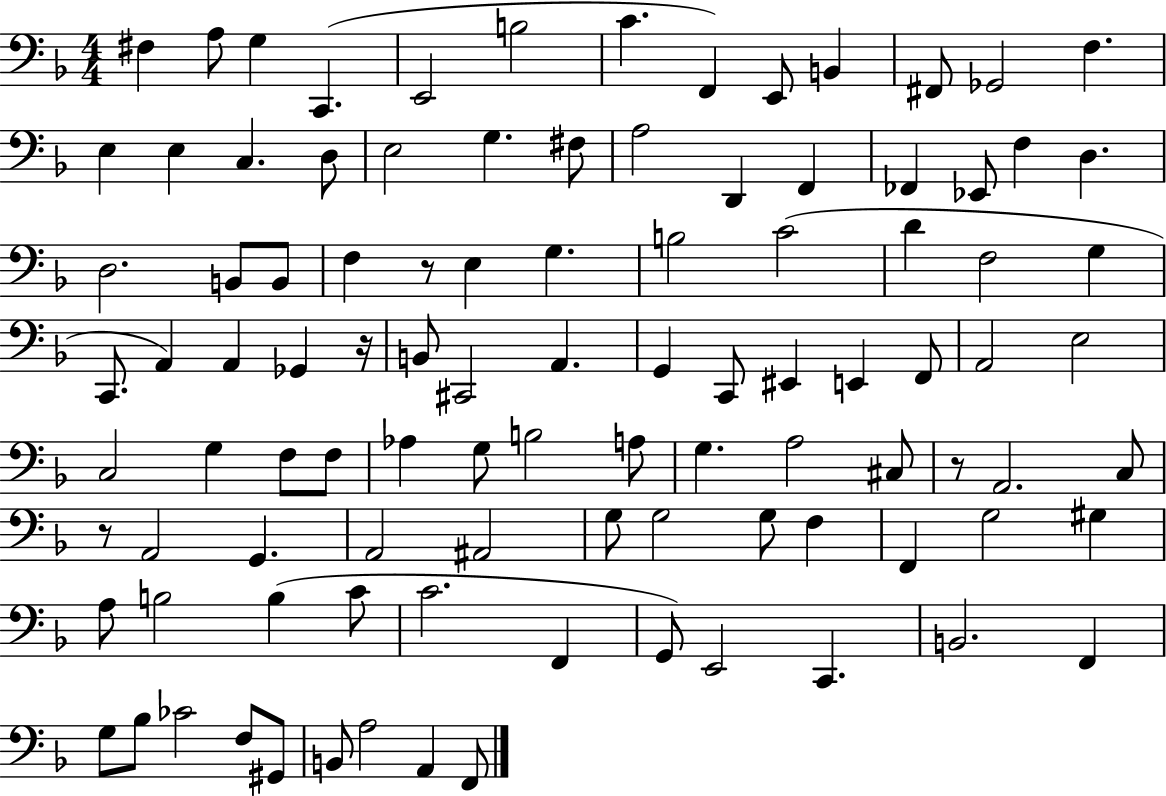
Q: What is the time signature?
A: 4/4